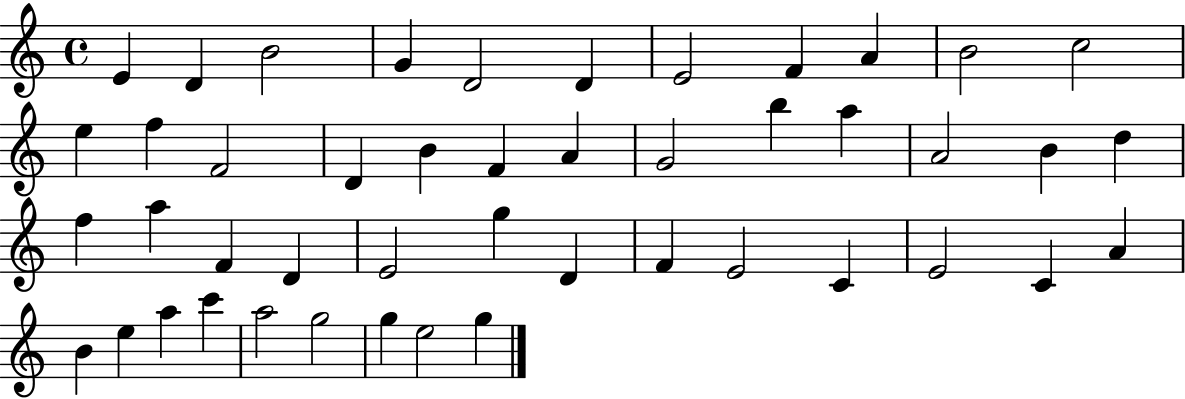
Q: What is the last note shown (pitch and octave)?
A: G5